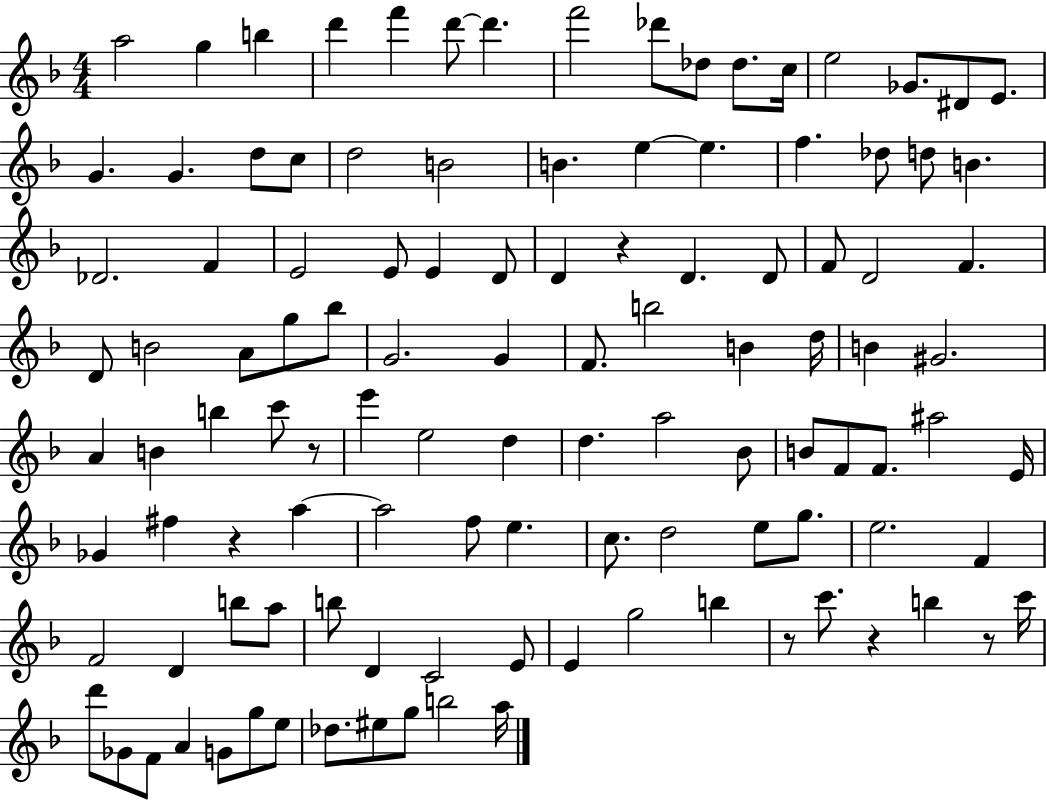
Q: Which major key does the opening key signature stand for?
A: F major